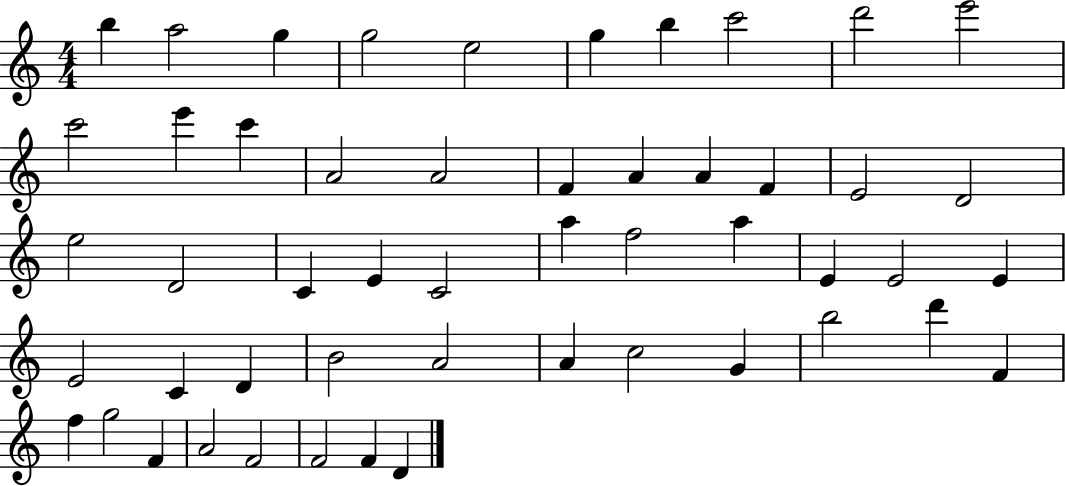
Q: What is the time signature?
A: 4/4